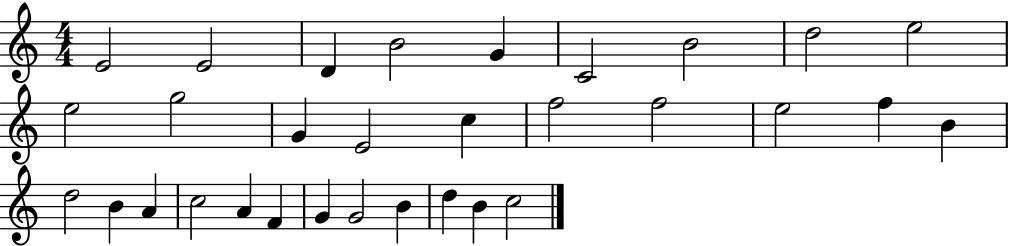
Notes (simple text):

E4/h E4/h D4/q B4/h G4/q C4/h B4/h D5/h E5/h E5/h G5/h G4/q E4/h C5/q F5/h F5/h E5/h F5/q B4/q D5/h B4/q A4/q C5/h A4/q F4/q G4/q G4/h B4/q D5/q B4/q C5/h